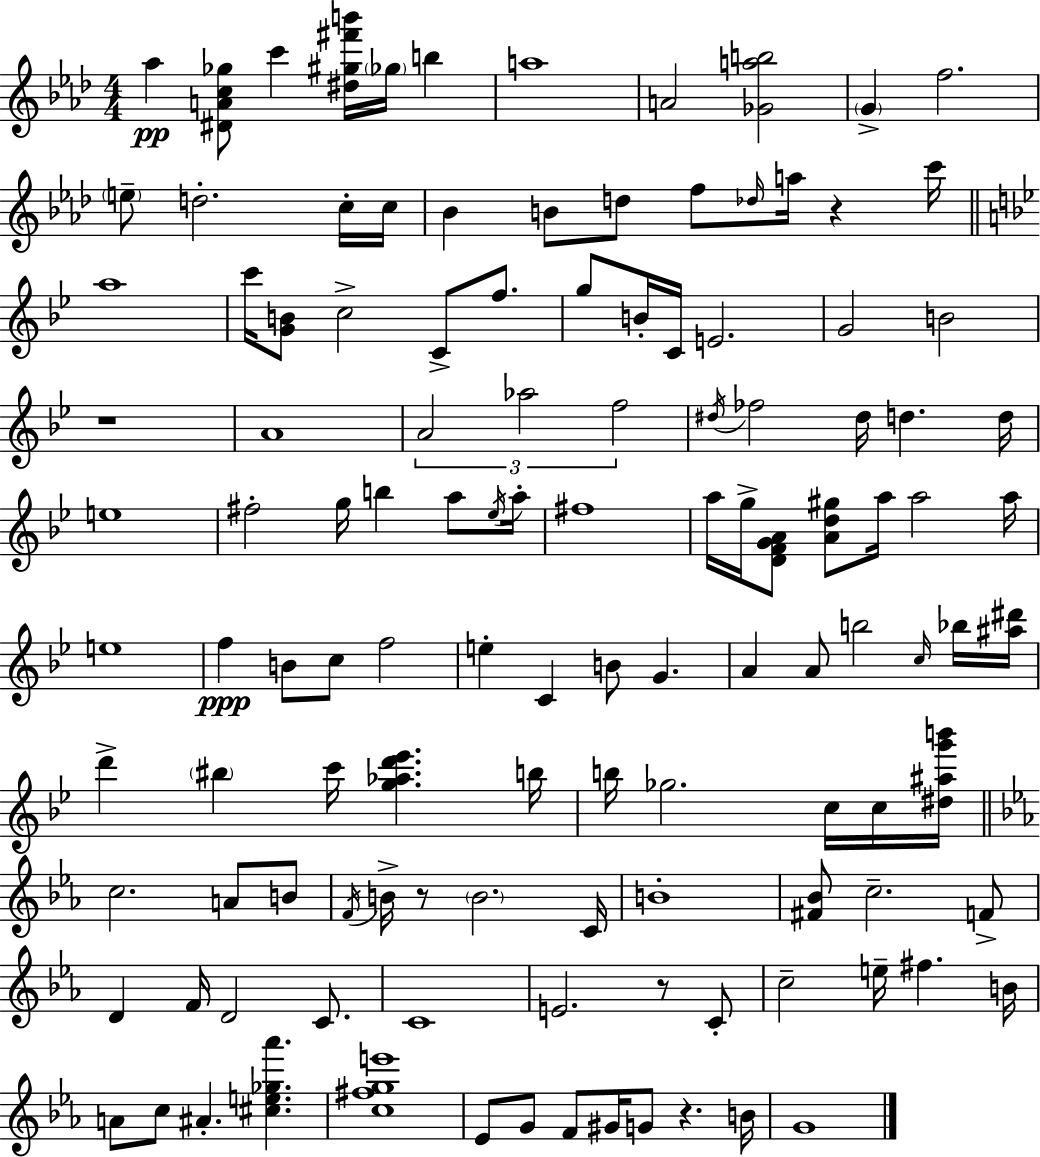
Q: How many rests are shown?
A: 5